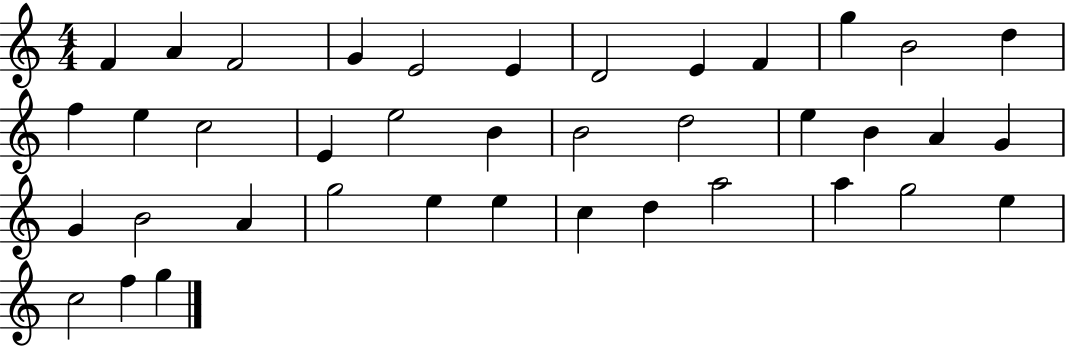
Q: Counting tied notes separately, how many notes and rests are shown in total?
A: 39